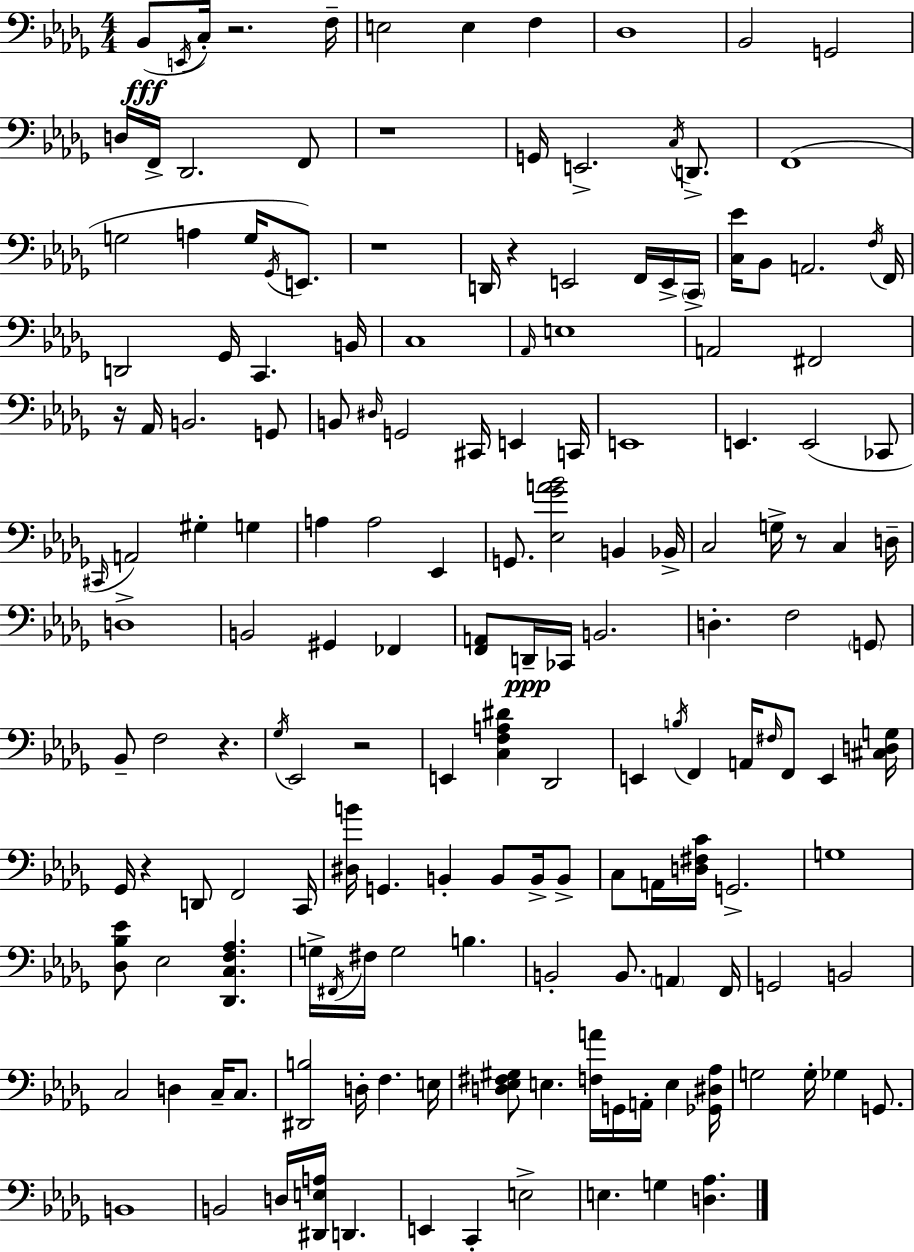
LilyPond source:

{
  \clef bass
  \numericTimeSignature
  \time 4/4
  \key bes \minor
  bes,8(\fff \acciaccatura { e,16 } c16-.) r2. f16-- | e2 e4 f4 | des1 | bes,2 g,2 | \break d16 f,16-> des,2. f,8 | r1 | g,16 e,2.-> \acciaccatura { c16 } d,8.-> | f,1( | \break g2 a4 g16 \acciaccatura { ges,16 }) e,8. | r1 | d,16 r4 e,2 f,16 e,16-> \parenthesize c,16-> | <c ees'>16 bes,8 a,2. \acciaccatura { f16 } f,16 | \break d,2 ges,16 c,4. b,16 | c1 | \grace { aes,16 } e1 | a,2 fis,2 | \break r16 aes,16 b,2. g,8 | b,8 \grace { dis16 } g,2 cis,16 e,4 c,16 | e,1 | e,4. e,2( ces,8 | \break \grace { cis,16 } a,2) gis4-. g4 | a4 a2 ees,4 | g,8. <ees ges' a' bes'>2 b,4 bes,16-> | c2 g16-> r8 c4 d16-- | \break d1-> | b,2 gis,4 fes,4 | <f, a,>8 d,16--\ppp ces,16 b,2. | d4.-. f2 \parenthesize g,8 | \break bes,8-- f2 r4. | \acciaccatura { ges16 } ees,2 r2 | e,4 <c f a dis'>4 des,2 | e,4 \acciaccatura { b16 } f,4 a,16 \grace { fis16 } f,8 e,4 <cis d g>16 | \break ges,16 r4 d,8 f,2 c,16 | <dis b'>16 g,4. b,4-. b,8 b,16-> b,8-> | c8 a,16 <d fis c'>16 g,2.-> | g1 | \break <des bes ees'>8 ees2 <des, c f aes>4. | g16-> \acciaccatura { fis,16 } fis16 g2 b4. | b,2-. b,8. \parenthesize a,4 f,16 | g,2 b,2 | \break c2 d4 c16-- c8. | <dis, b>2 d16-. f4. e16 | <d ees fis gis>8 e4. <f a'>16 g,16 a,16-. e4 <ges, dis aes>16 | g2 g16-. ges4 g,8. | \break b,1 | b,2 d16 <dis, e a>16 d,4. | e,4 c,4-. e2-> | e4. g4 <d aes>4. | \break \bar "|."
}